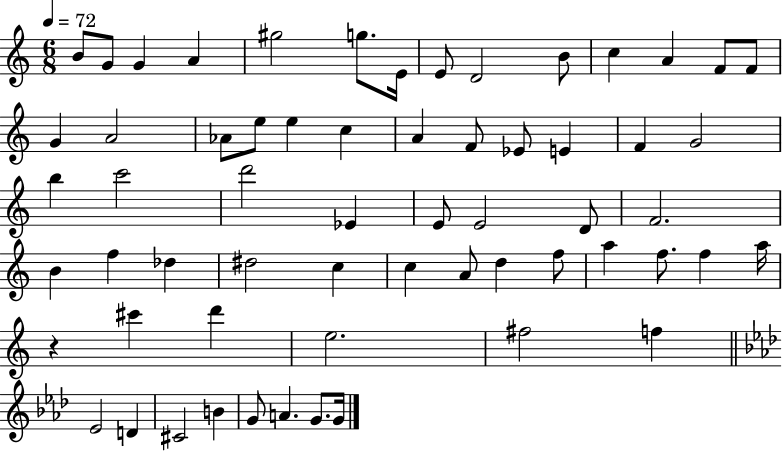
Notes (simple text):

B4/e G4/e G4/q A4/q G#5/h G5/e. E4/s E4/e D4/h B4/e C5/q A4/q F4/e F4/e G4/q A4/h Ab4/e E5/e E5/q C5/q A4/q F4/e Eb4/e E4/q F4/q G4/h B5/q C6/h D6/h Eb4/q E4/e E4/h D4/e F4/h. B4/q F5/q Db5/q D#5/h C5/q C5/q A4/e D5/q F5/e A5/q F5/e. F5/q A5/s R/q C#6/q D6/q E5/h. F#5/h F5/q Eb4/h D4/q C#4/h B4/q G4/e A4/q. G4/e. G4/s